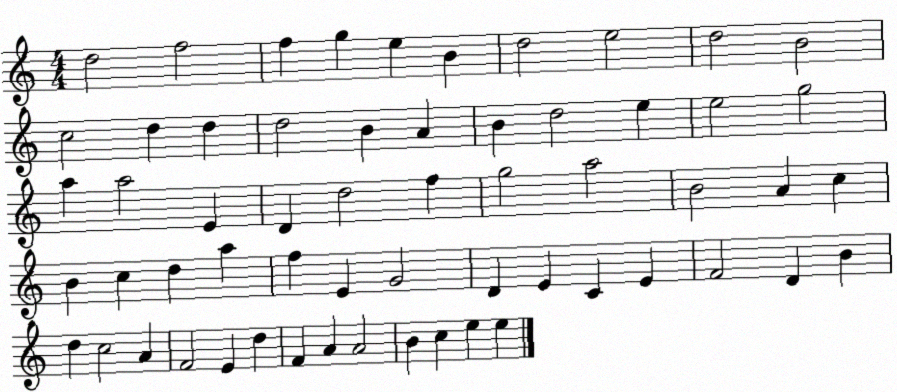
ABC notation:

X:1
T:
M:4/4
L:1/8
K:C
d4 f4 | f2 g2 e2 B2 | d4 e4 | d4 B4 |
c4 d2 d2 | d4 B2 A2 | B2 d4 e2 | e4 g4 |
a2 a4 E2 | D2 d4 f2 | g4 a4 | B4 A2 c2 |
B2 c2 d2 a2 | f2 E2 G4 | D2 E2 C2 E2 | F4 D2 B2 |
d2 c4 A2 | F4 E2 d2 | F2 A2 A4 | B2 c2 e2 e2 |]